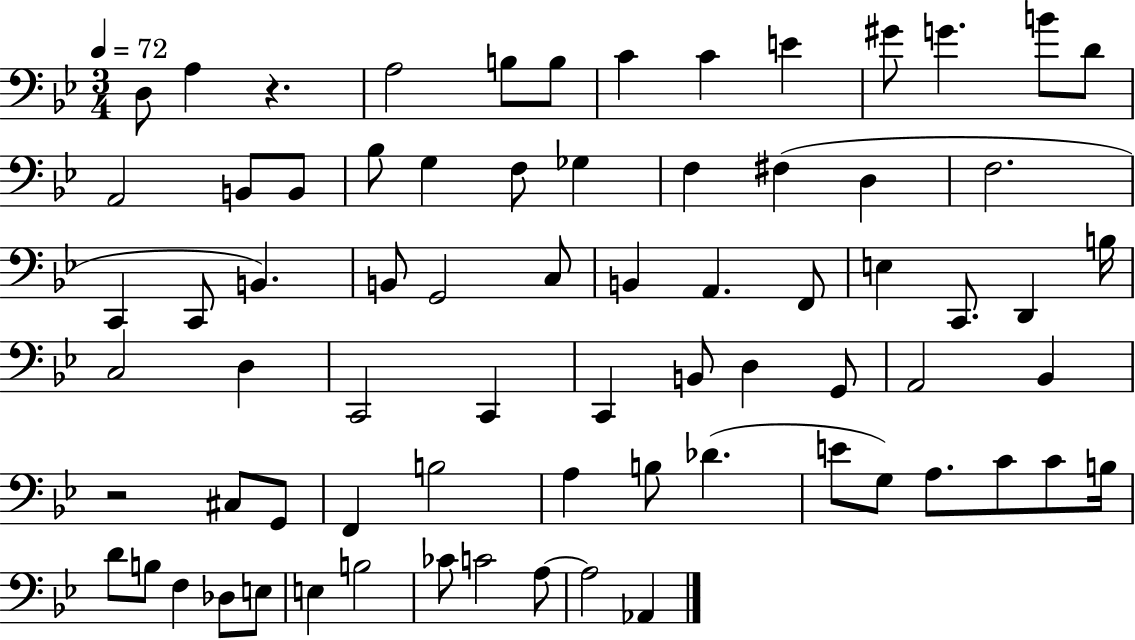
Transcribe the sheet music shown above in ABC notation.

X:1
T:
M:3/4
L:1/8
Q:1/4=72
K:Bb clef=bass
D, A,2 z3 | A,4 =B, =B, | C2 C2 =E2 | ^G =G3 =B D |
A,,4 =B,, =B,, | B, G,2 F, _G,2 | F,2 (^F,2 D,2 | F,6 |
C,,2 C,, =B,,3) | =B,, G,,4 C, | =B,,2 A,,3 F,, | =E,2 C,,3/2 D,,2 =B,/2 |
C,4 D,2 | C,,4 C,,2 | C,,2 =B,, D,2 G,, | A,,4 B,,2 |
z4 ^C, G,, | F,,2 =B,4 | A,2 =B, (_D3 | =E G,) A,3/2 C C =B,/2 |
D =B, F,2 _D, =E, | =E,2 =B,4 | _C =C4 A,- | A,4 _A,,2 |]